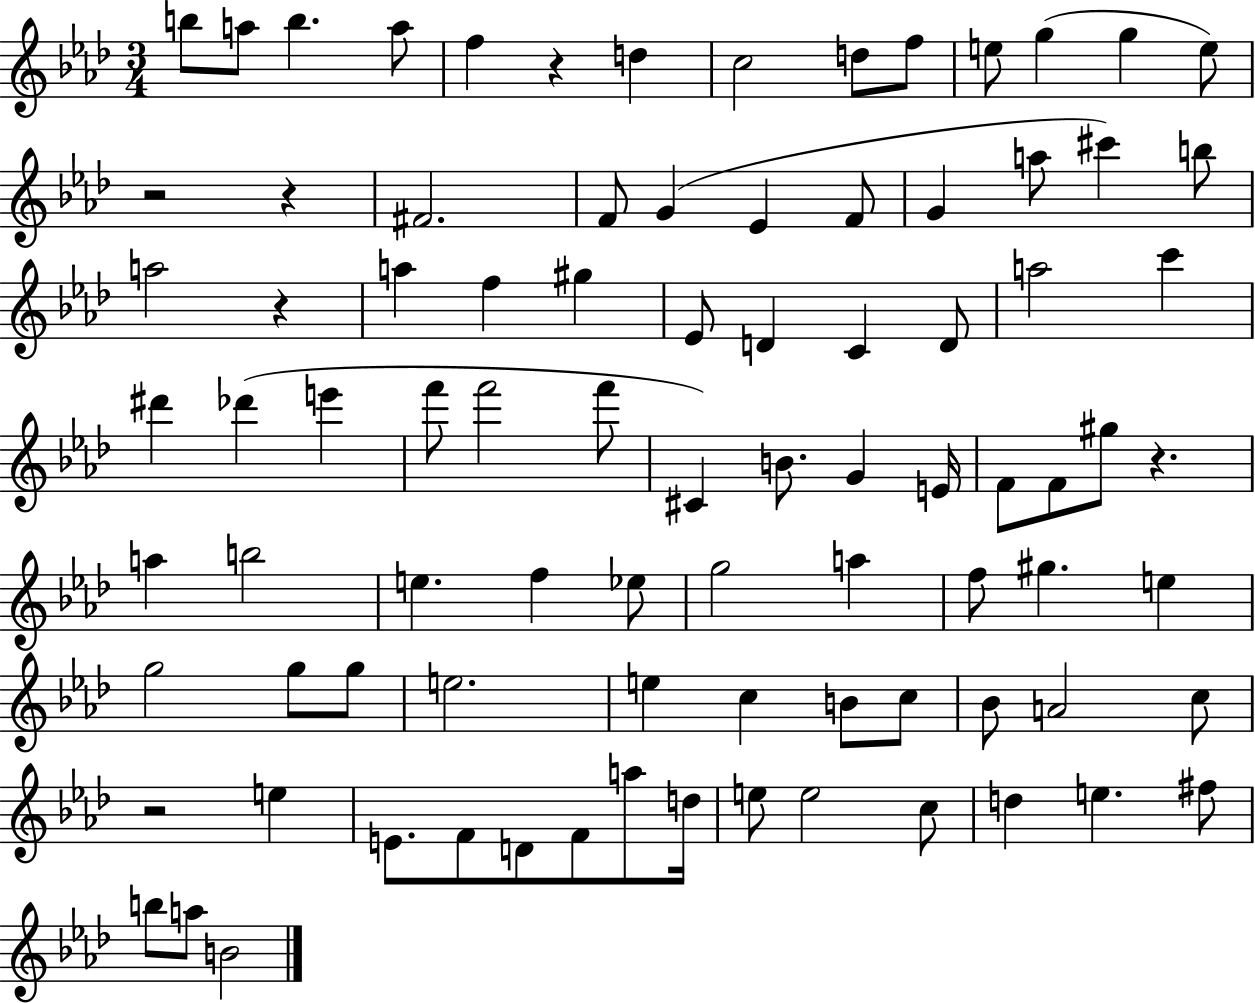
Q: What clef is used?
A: treble